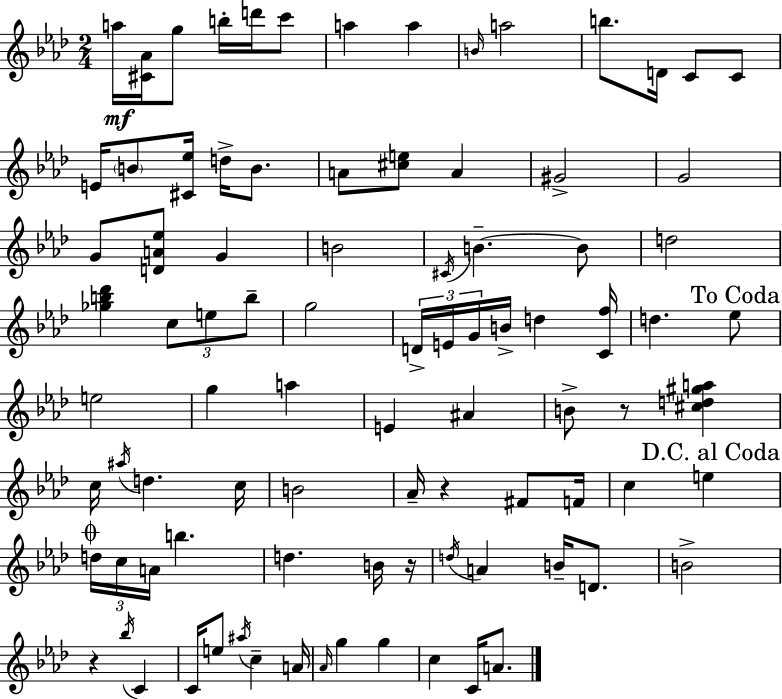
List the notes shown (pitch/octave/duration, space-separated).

A5/s [C#4,Ab4]/s G5/e B5/s D6/s C6/e A5/q A5/q {B4/s} A5/h B5/e. D4/s C4/e C4/e E4/s B4/e [C#4,Eb5]/s D5/s B4/e. A4/e [C#5,E5]/e A4/q G#4/h G4/h G4/e [D4,A4,Eb5]/e G4/q B4/h {C#4/s} B4/q. B4/e D5/h [Gb5,B5,Db6]/q 3(C5/e E5/e B5/e) G5/h 3(D4/s E4/s G4/s) B4/s D5/q [C4,F5]/s D5/q. Eb5/e E5/h G5/q A5/q E4/q A#4/q B4/e R/e [C#5,D5,G#5,A5]/q C5/s {A#5/s} D5/q. C5/s B4/h Ab4/s R/q F#4/e F4/s C5/q E5/q 3(D5/s C5/s A4/s) B5/q. D5/q. B4/s R/s {D5/s} A4/q B4/s D4/e. B4/h R/q {Bb5/s} C4/q C4/s E5/e {A#5/s} C5/q A4/s {Ab4/s} G5/q G5/q C5/q C4/s A4/e.